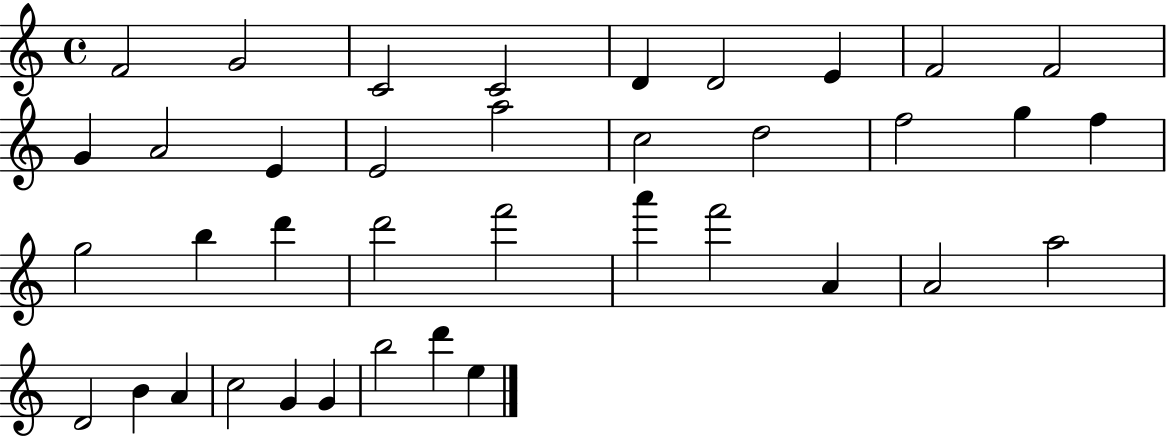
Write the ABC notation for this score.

X:1
T:
M:C
L:1/8
K:C
F4 G4 | C4 C4 | D2 D4 E2 | F4 F4 |
G2 A4 E2 | E4 a4 | c4 d4 | f4 g2 f2 |
g4 b2 d'2 | d'4 f'4 | a'2 f'4 A2 | A4 a4 |
D4 B2 A2 | c4 G2 G2 | b4 d'2 e2 |]